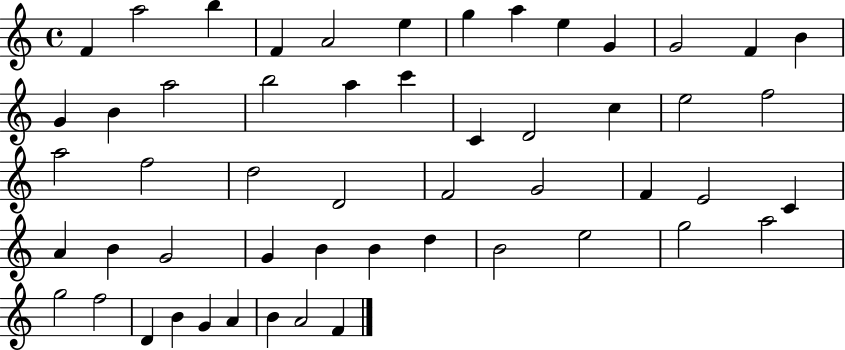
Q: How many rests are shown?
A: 0